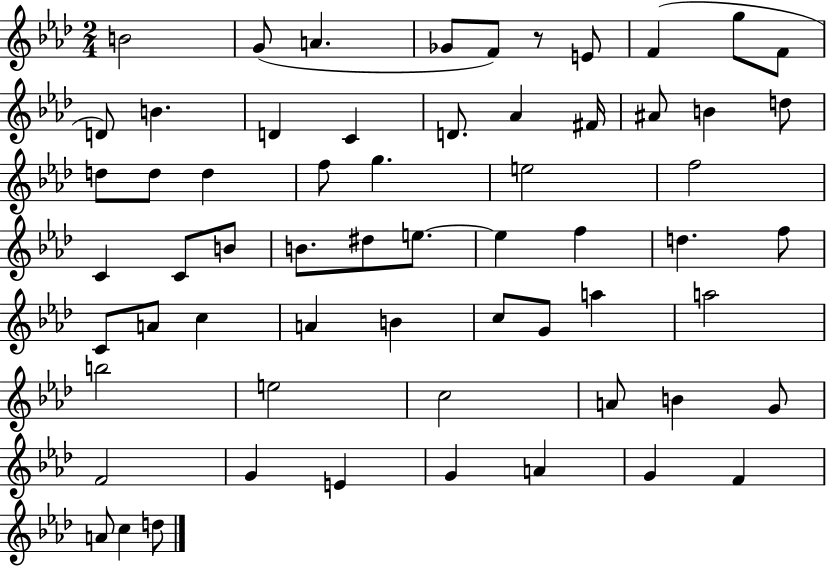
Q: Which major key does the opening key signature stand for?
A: Ab major